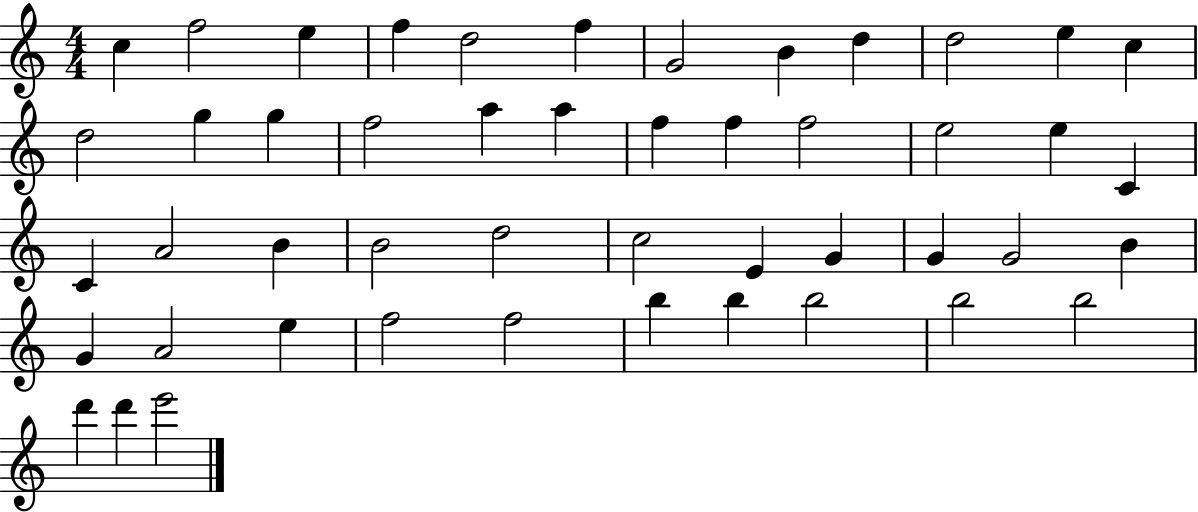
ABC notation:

X:1
T:
M:4/4
L:1/8
K:C
c2 f4 e2 | f2 d4 f2 | G4 B2 d2 | d4 e2 c2 |
d4 g2 g2 | f4 a2 a2 | f2 f2 f4 | e4 e2 C2 |
C2 A4 B2 | B4 d4 | c4 E2 G2 | G2 G4 B2 |
G2 A4 e2 | f4 f4 | b2 b2 b4 | b4 b4 |
d'2 d'2 e'4 |]